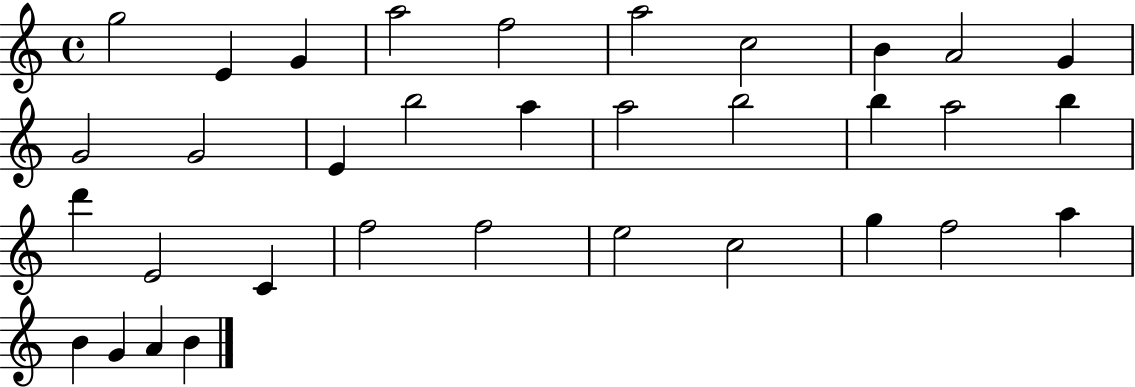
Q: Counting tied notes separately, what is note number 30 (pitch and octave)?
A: A5